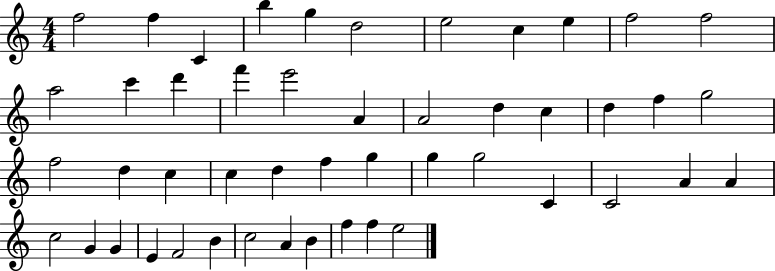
{
  \clef treble
  \numericTimeSignature
  \time 4/4
  \key c \major
  f''2 f''4 c'4 | b''4 g''4 d''2 | e''2 c''4 e''4 | f''2 f''2 | \break a''2 c'''4 d'''4 | f'''4 e'''2 a'4 | a'2 d''4 c''4 | d''4 f''4 g''2 | \break f''2 d''4 c''4 | c''4 d''4 f''4 g''4 | g''4 g''2 c'4 | c'2 a'4 a'4 | \break c''2 g'4 g'4 | e'4 f'2 b'4 | c''2 a'4 b'4 | f''4 f''4 e''2 | \break \bar "|."
}